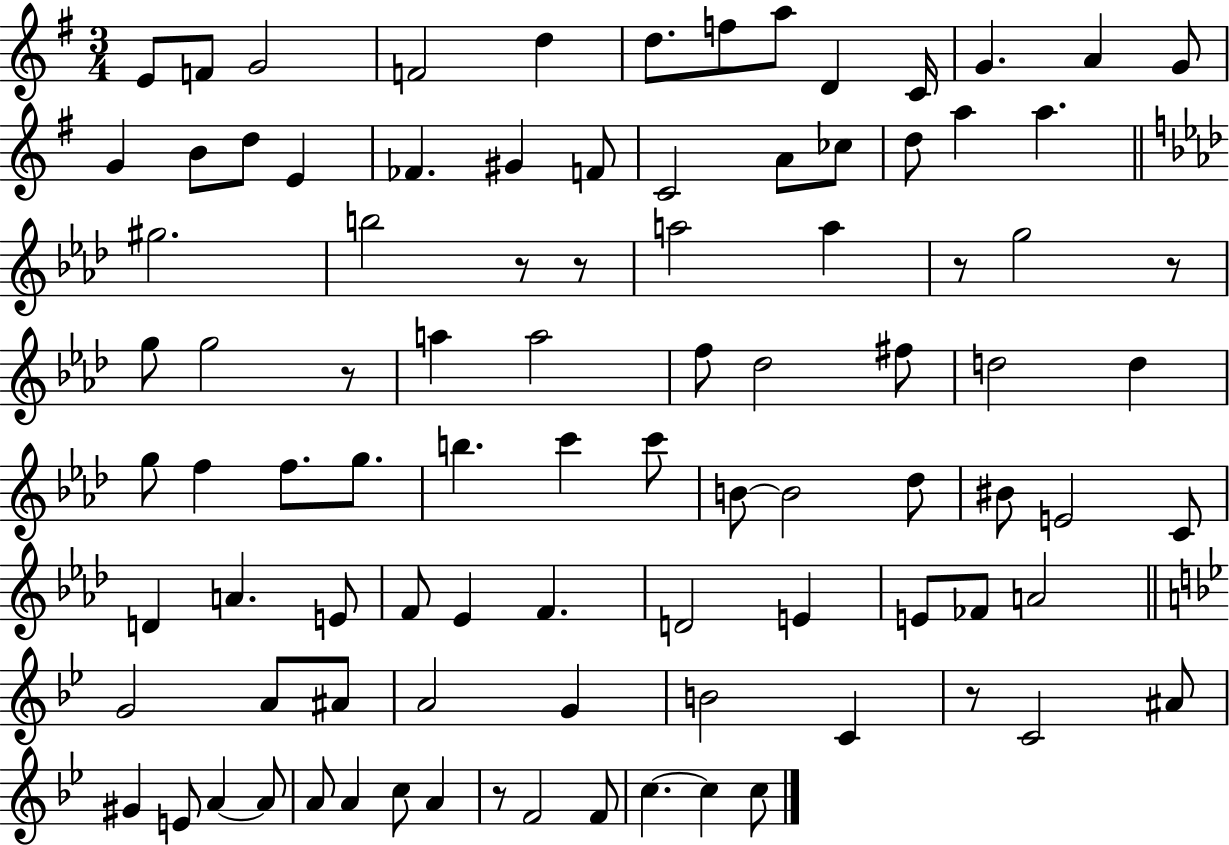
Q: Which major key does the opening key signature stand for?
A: G major